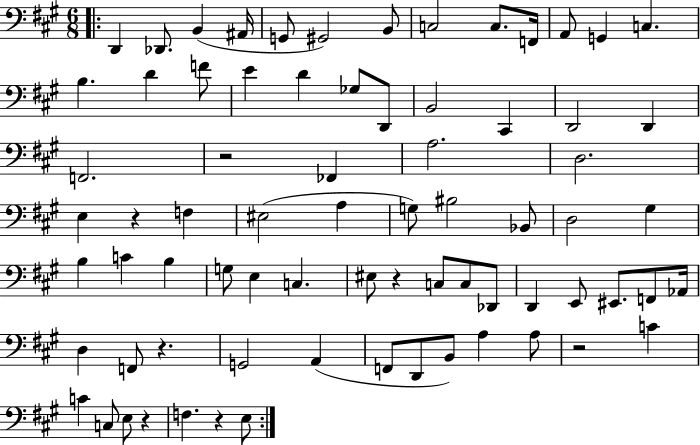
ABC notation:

X:1
T:
M:6/8
L:1/8
K:A clef=bass
|: D,,2 _D,,3/2 (B,,2 ^A,,/2 | =G,, ^G,,4) B,, | =C,4 =C,3/2 =F,,/2 | A,, =G,,2 =C,3 |
B,3 D2 =F | E2 D2 _G, D,, | B,,4 C,,2 | D,,4 D,,2 |
=F,,6 | z4 _F,,2 | A,6 | D,6 |
E,2 z2 =F,2 | (^E,4 A,2 | =G,) ^B,4 _B,, | D,4 G,2 |
B,2 =C2 B,2 | =G, E,2 =C,3 | ^E, z2 =C, =C, _D,, | D,,2 E,, ^E,,3/2 =F,, _A,,/2 |
D,2 =F,, z3 | =G,,4 (A,,2 | =F,, D,, B,,) A,2 A, | z4 =C2 |
=C2 =C, E, z2 | =F,3 z2 E, :|